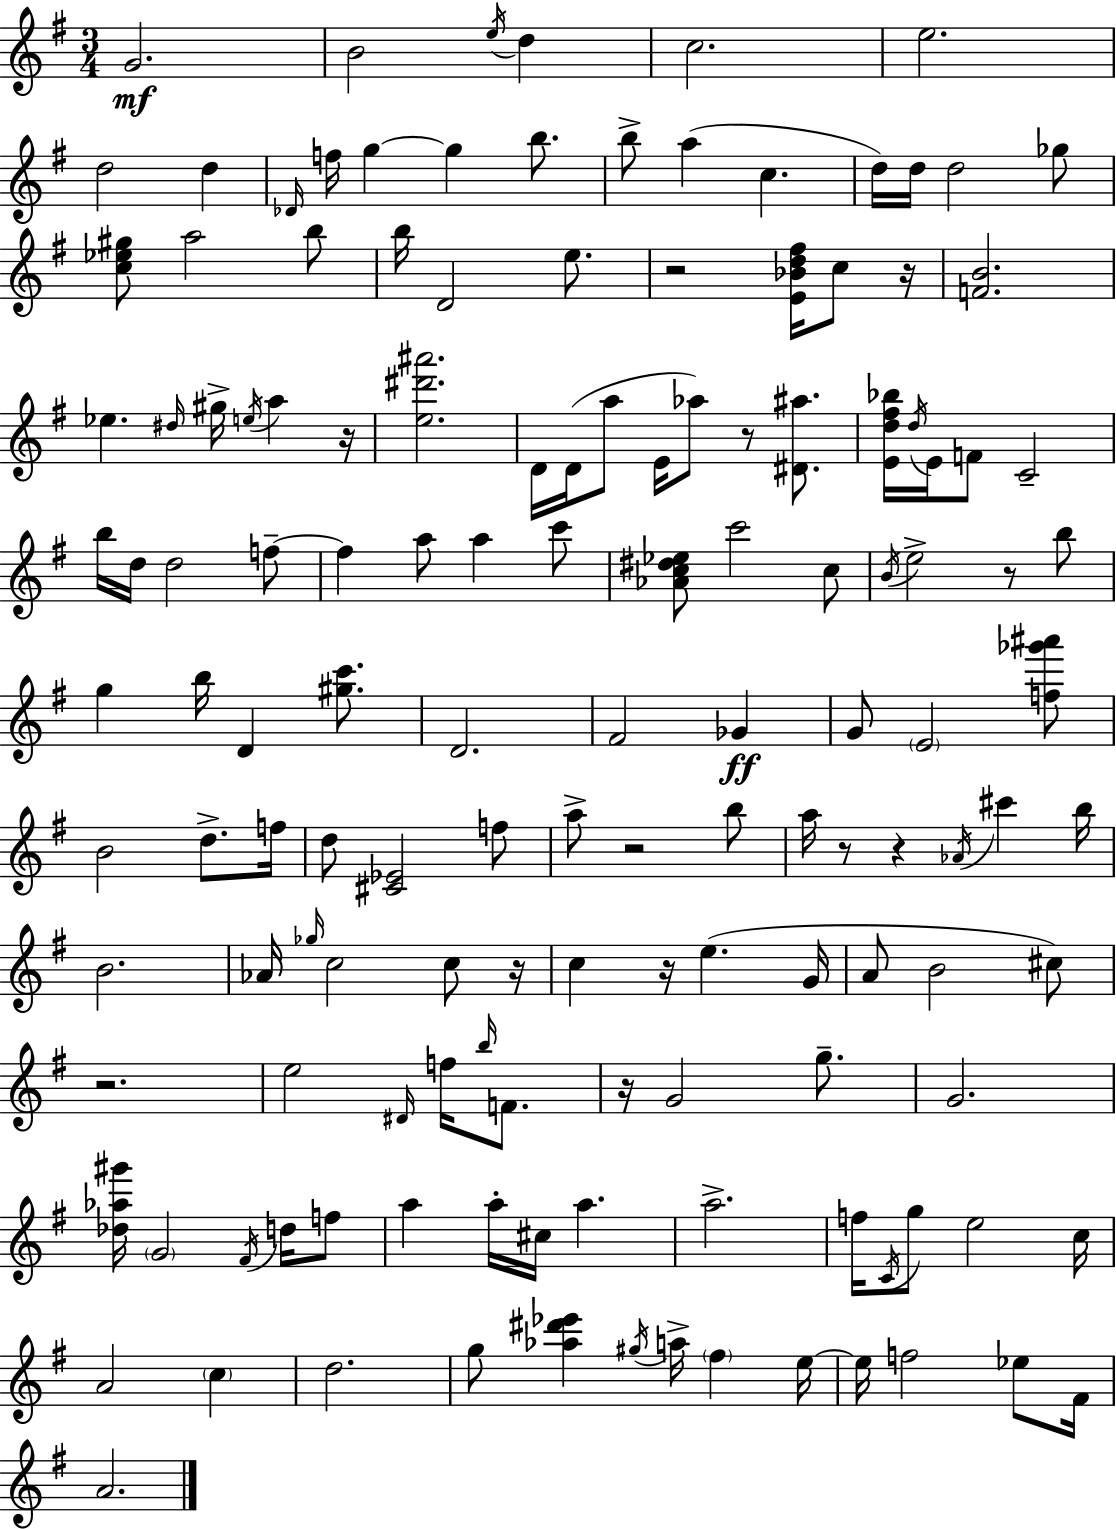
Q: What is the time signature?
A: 3/4